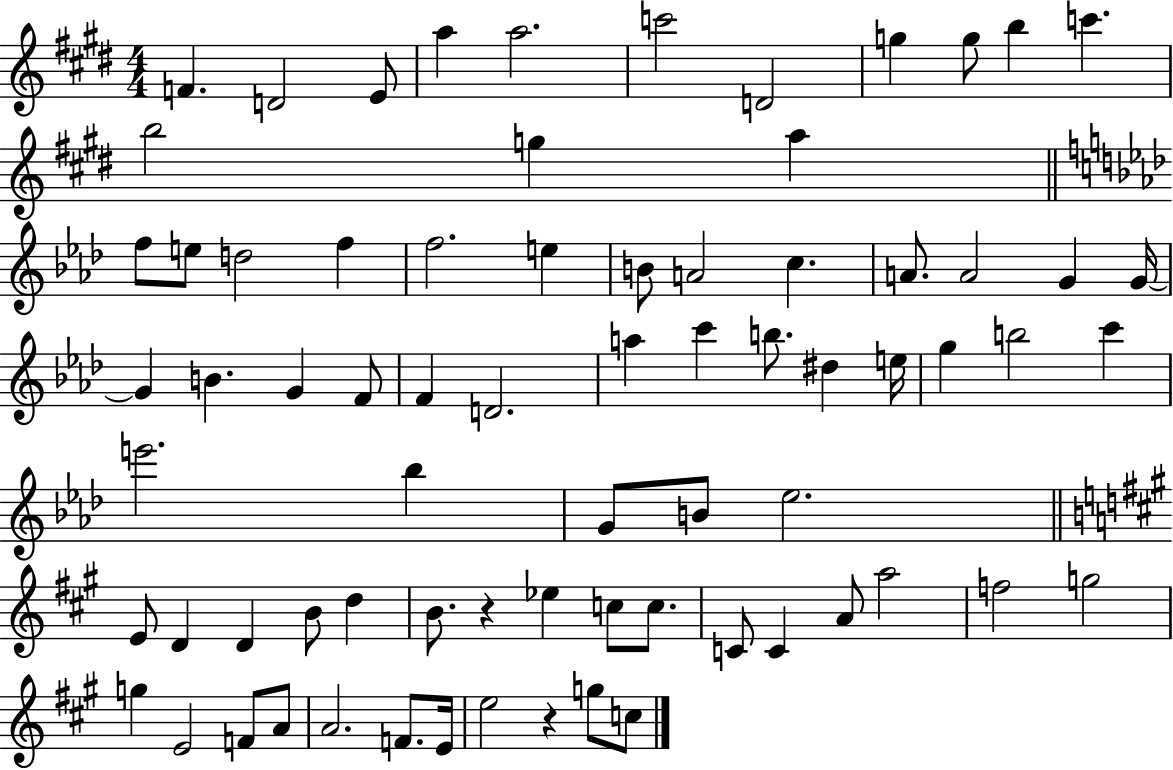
X:1
T:
M:4/4
L:1/8
K:E
=F3 =D4 E | a2 a6 | =c'4 =D4 | =g2 =g b2 =c'3 |
b4 =g2 a2 ||
K:Ab
f =e =d4 f2 | f6 =e2 | =B =A4 c3 | =A3/2 =A4 G2 G/2- |
G2 =B3 G2 F | F2 =D6 | =a2 c'2 =b3/2 ^d2 =e/2 | g2 =b4 c'2 |
=e'6 b2 | G =B e6 ||
K:A
E D2 D2 B d2 | B3/2 z2 _e2 =c =c3/2 | =C =C2 A a4 | =f4 =g4 |
=g2 E4 =F A | A6 =F3/2 E/2 | e4 z2 =g =c |]